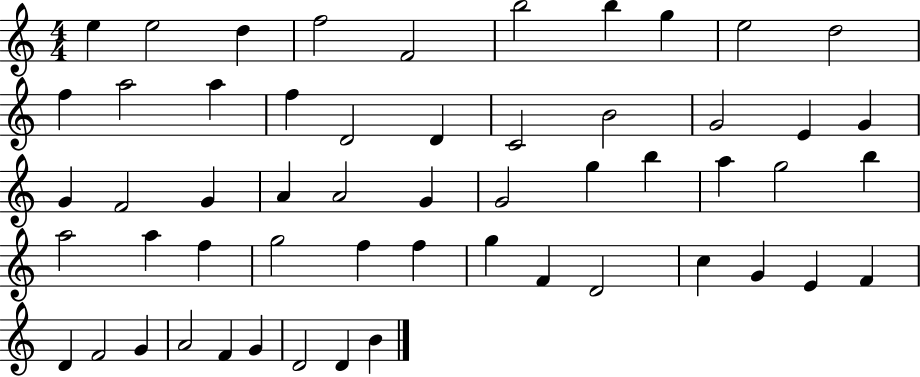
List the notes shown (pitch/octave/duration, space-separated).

E5/q E5/h D5/q F5/h F4/h B5/h B5/q G5/q E5/h D5/h F5/q A5/h A5/q F5/q D4/h D4/q C4/h B4/h G4/h E4/q G4/q G4/q F4/h G4/q A4/q A4/h G4/q G4/h G5/q B5/q A5/q G5/h B5/q A5/h A5/q F5/q G5/h F5/q F5/q G5/q F4/q D4/h C5/q G4/q E4/q F4/q D4/q F4/h G4/q A4/h F4/q G4/q D4/h D4/q B4/q